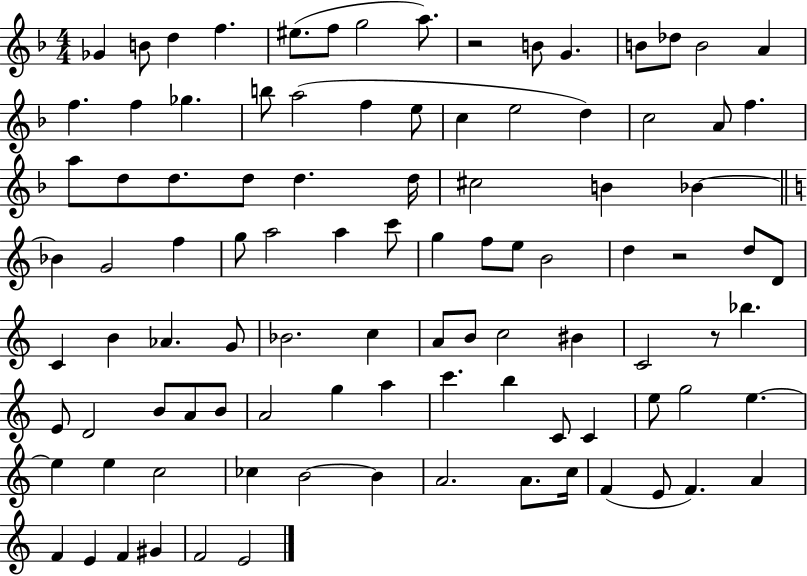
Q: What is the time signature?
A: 4/4